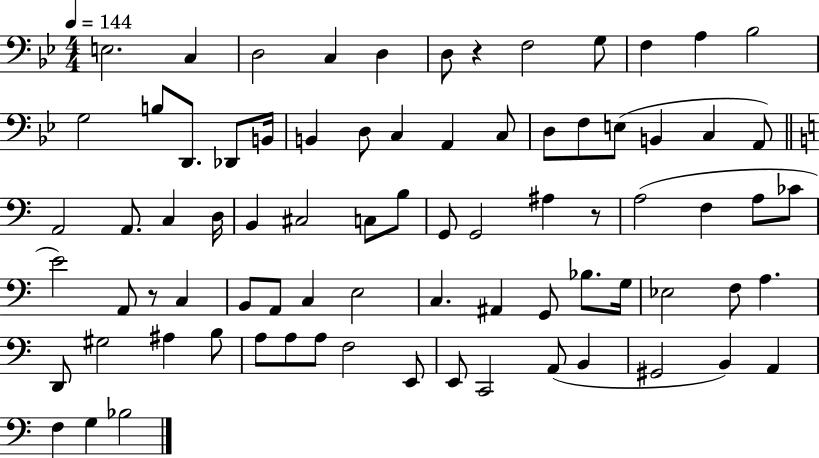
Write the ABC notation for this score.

X:1
T:
M:4/4
L:1/8
Q:1/4=144
K:Bb clef=bass
=E,6 C,2 | D,4 C,2 D,2 | D, z2 F,4 G, | F,2 A,2 B,4 |
G,4 =B, D,,3/2 _D,, =B,,/2 | =B,,2 D, C,2 A,,2 C, | D, F, (=E, =B,,2 C,2 A,,) ||
K:C clef=bass
A,,4 A,,3/2 C,2 D,/2 | B,,2 ^C,4 =C, B, | G,, G,,4 ^A,2 z | (A,4 F,2 A, _C |
E4) A,, z C,2 | B,, A,, C,2 E,4 | C,3 ^A,,2 G,, _B,3/2 G,/2 | _E,4 F, A,3 |
D,, ^G,4 ^A,2 B, | A, A, A, F,4 E,, | E,, C,,4 (A,, B,,2 | ^G,,4 B,,2) A,,2 |
F,2 G,2 _B,4 |]